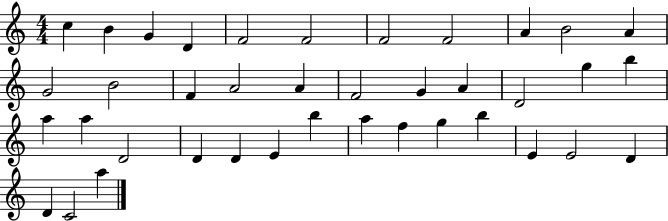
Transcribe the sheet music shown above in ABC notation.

X:1
T:
M:4/4
L:1/8
K:C
c2 B2 G2 D2 | F4 F4 | F4 F4 | A2 B4 A2 |
G4 B4 | F2 A4 A2 | F4 G2 A2 | D4 g2 b2 |
a2 a2 D4 | D2 D2 E2 b2 | a2 f2 g2 b2 | E2 E4 D2 |
D2 C4 a2 |]